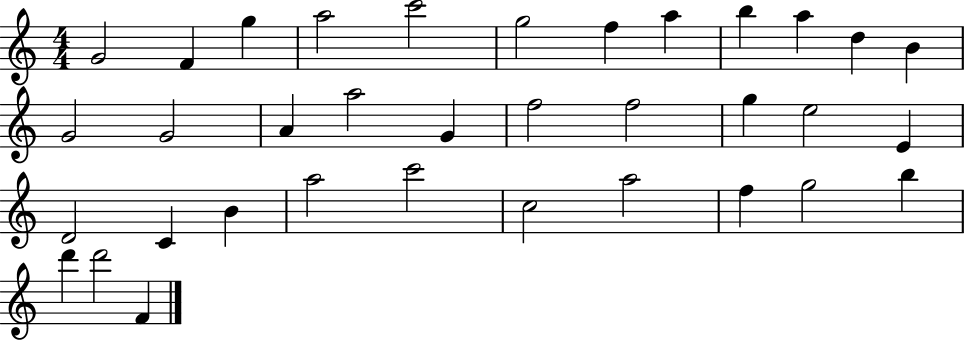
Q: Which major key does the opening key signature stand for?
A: C major